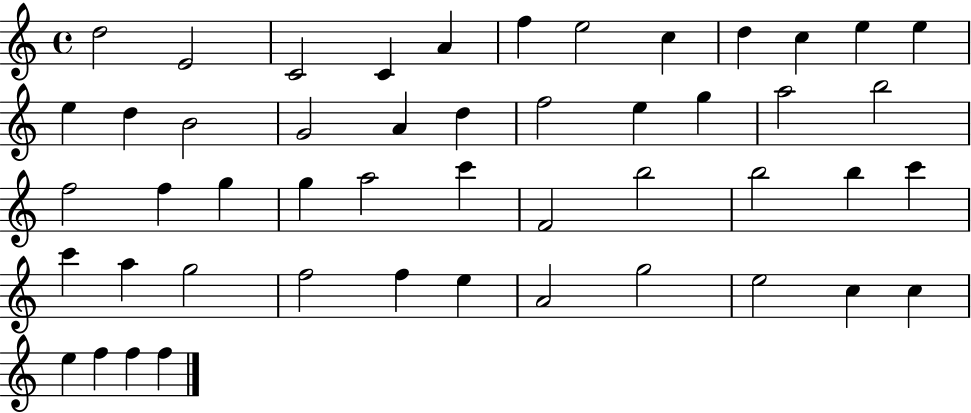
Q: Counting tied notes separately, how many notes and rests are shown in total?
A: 49